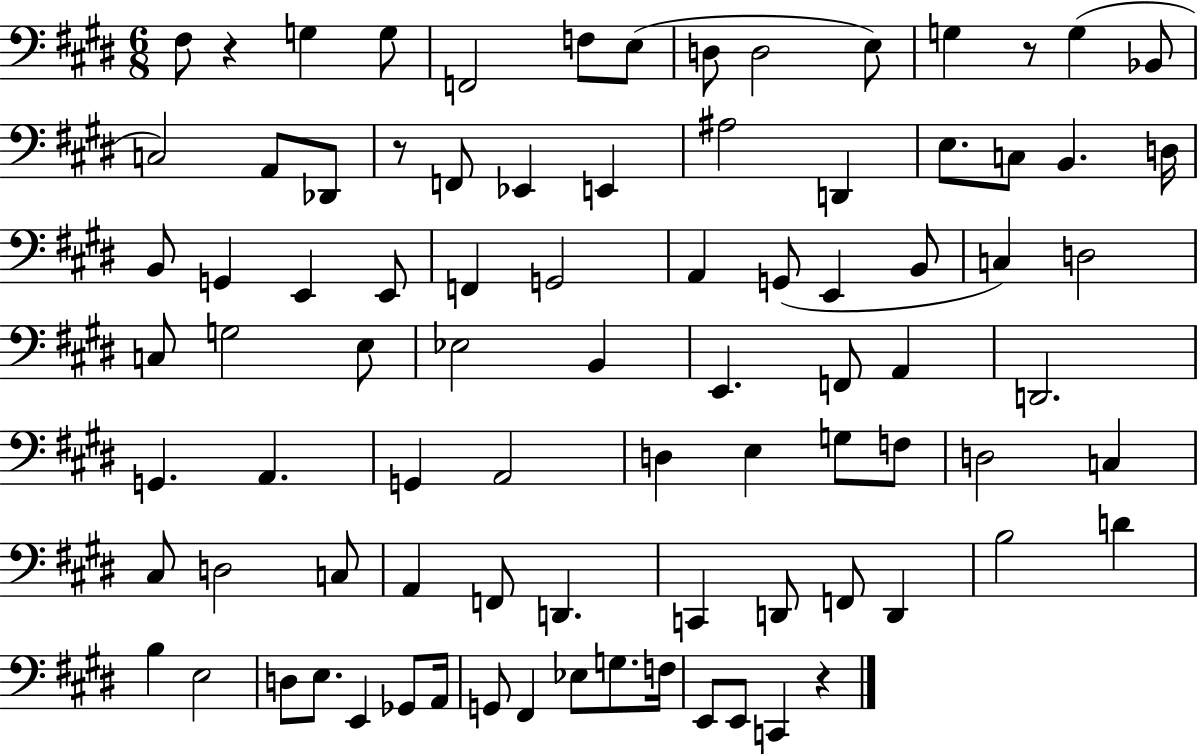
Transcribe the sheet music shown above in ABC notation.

X:1
T:
M:6/8
L:1/8
K:E clef=bass
F, z2 =G,2 =G, | =F,,4 =F, (E, | =D, =D,4 E,) | =G,2 z (=G,2 _B,, |
=C,4) A,, _D,, | z =F,, _E,,2 =E,,2 | ^A,4 =D,,2 | E,3/2 =C, B,,3 =D,/2 |
B,, =G,,2 E,,2 E,, | =F,,2 =G,,4 | A,,2 (=G,, E,,2 B,, | =C,2) =D,4 |
=C, =G,4 E, | _E,4 B,,2 | E,,3 =F,, A,,2 | =D,,6 |
=G,,3 A,,3 | =G,,2 A,,4 | =D,2 E,2 =G, =F, | =D,4 =C,2 |
C, =D,4 =C, | A,,2 =F,, =D,,3 | =C,,2 =D,, =F,, =D,,2 | B,4 =D2 |
B,2 E,4 | =D, E,3/2 E,,2 _G,, A,,/2 | =G,, F,,2 _E, =G,3/2 =F,/2 | E,, E,, =C,,2 z2 |]